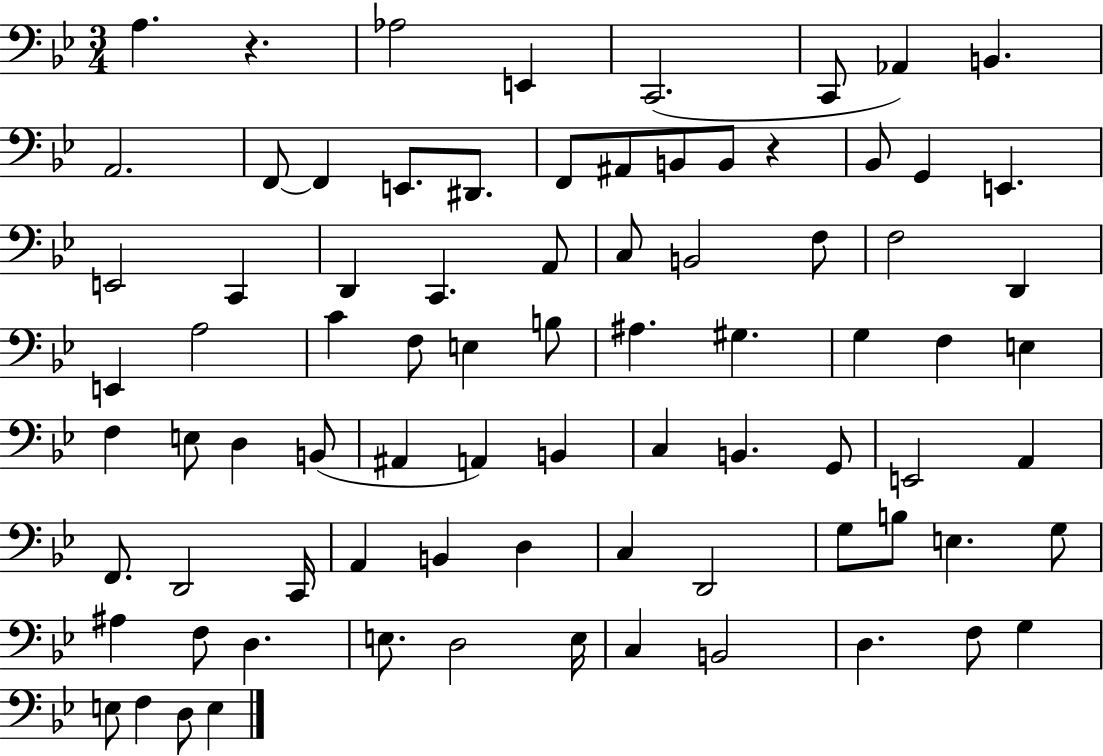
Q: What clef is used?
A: bass